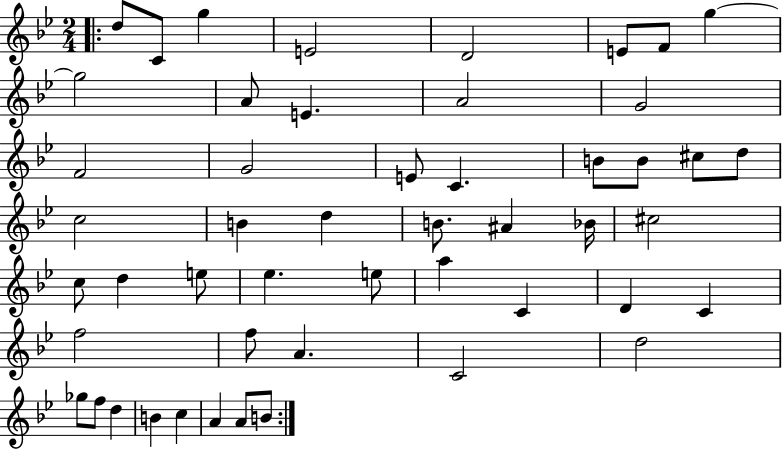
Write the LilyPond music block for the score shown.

{
  \clef treble
  \numericTimeSignature
  \time 2/4
  \key bes \major
  \repeat volta 2 { \bar ".|:" d''8 c'8 g''4 | e'2 | d'2 | e'8 f'8 g''4~ | \break g''2 | a'8 e'4. | a'2 | g'2 | \break f'2 | g'2 | e'8 c'4. | b'8 b'8 cis''8 d''8 | \break c''2 | b'4 d''4 | b'8. ais'4 bes'16 | cis''2 | \break c''8 d''4 e''8 | ees''4. e''8 | a''4 c'4 | d'4 c'4 | \break f''2 | f''8 a'4. | c'2 | d''2 | \break ges''8 f''8 d''4 | b'4 c''4 | a'4 a'8 b'8 | }
}